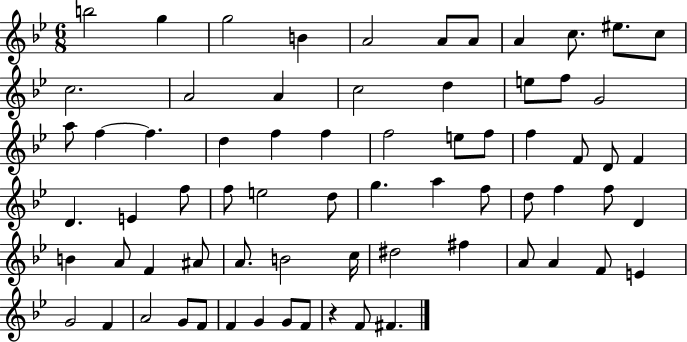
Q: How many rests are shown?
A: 1